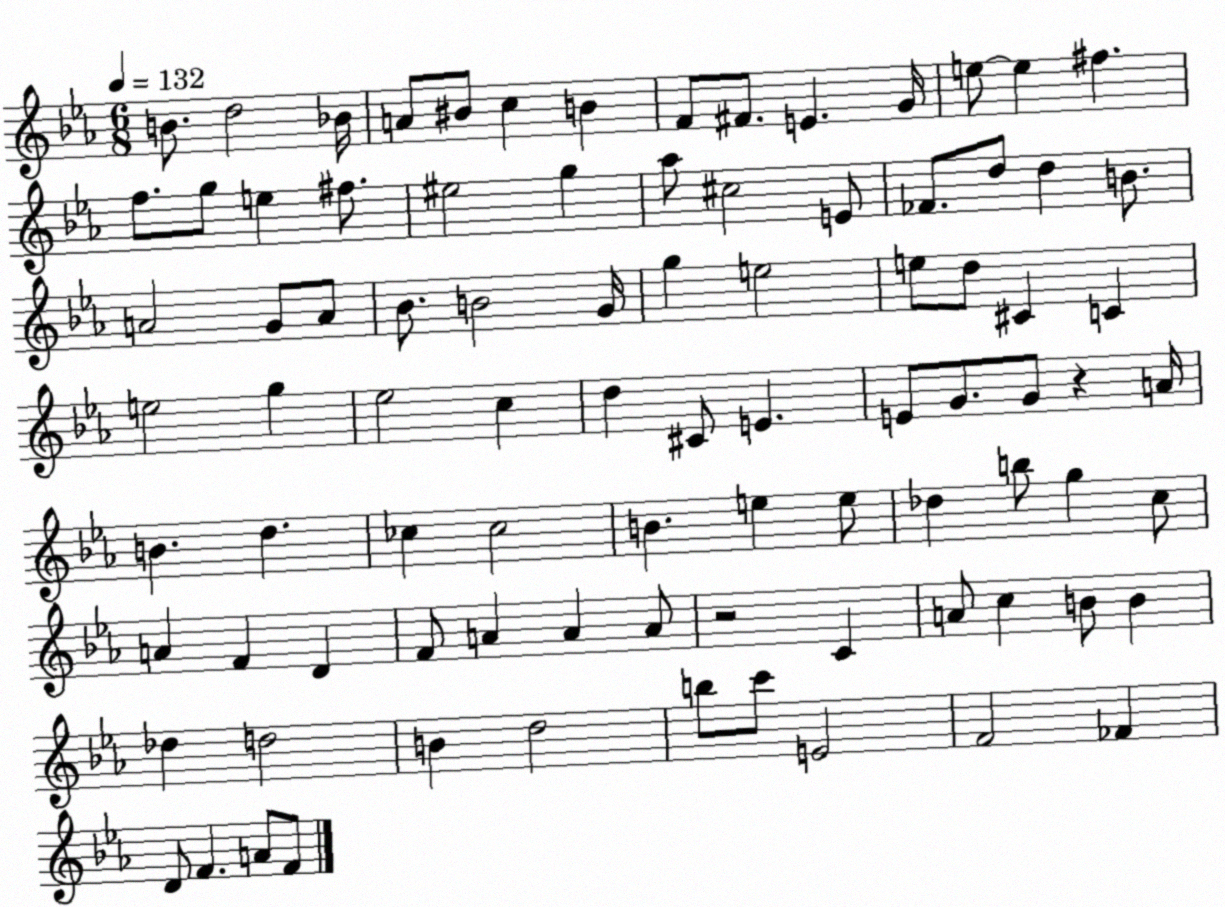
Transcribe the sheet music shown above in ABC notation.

X:1
T:
M:6/8
L:1/8
Q:1/4=132
K:Eb
=B3/2 d4 _B/2 | =A ^B c2 =B2 | F ^F3/2 =E3 G/2 | =e- =e2 ^f3 |
f3/2 g =e2 ^f3/2 | ^e4 g2 | a ^c4 =E | _F3/2 d d2 =B3/2 |
=A4 G =A | B3/2 =B4 G/2 | g2 =e4 | =e d ^C2 =C2 |
=e4 g2 | e4 c2 | d2 ^C =E3 | =E G3/2 G z2 =A/2 |
=B3 d3 | _c2 _c4 | =B3 =e2 =e | _d2 =b g2 c |
=A2 F2 D2 | F =A2 =A2 =A | z4 C2 | =A c2 =B =B2 |
_d2 =d4 | =B2 d4 | =b c' =E4 | F4 _F2 |
D F3 =A F |]